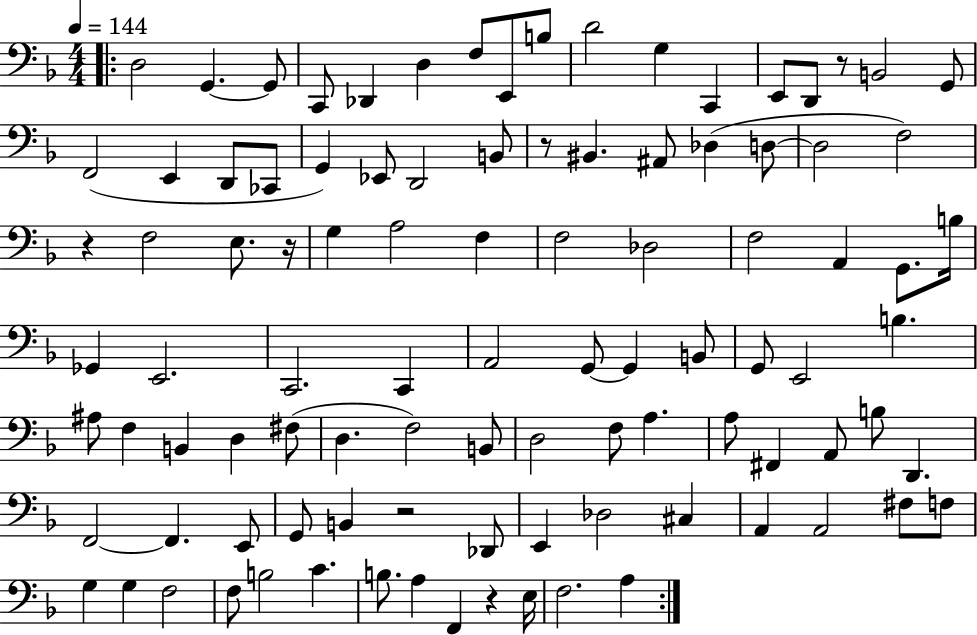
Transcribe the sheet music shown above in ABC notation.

X:1
T:
M:4/4
L:1/8
Q:1/4=144
K:F clef=bass
|: D,4 G,,3- G,, | C,, _D,,2 =D,2 F, E,, =B, | D4 G,2 C,,2 | E,, D,, z =B,,4 G,, |
(F,,4 E,,2 D,, _C,, | G,,2) _E,, D,,4 =B,, | z ^B,,3 ^A,, (_D,2 =D,- | D,4 F,4) |
z2 F,4 E,3/2 z/2 | G,2 A,4 F,2 | F,4 _D,4 | F,4 A,,2 G,,3/2 =B,/2 |
_G,,2 E,,6 | C,,6 C,,2 | A,,4 G,,- G,,2 =B,, | G,, E,,4 =B,3 |
^A, F,2 =B,,2 D,2 (^F, | D,3 F,4) =B,, | D,4 F, A,3 | A, ^F,,2 A,, =B, D,,3 |
F,,4- F,,3 E,, | G,, =B,,2 z4 _D,, | E,,2 _D,4 ^C,2 | A,,2 A,,4 ^F, =F, |
G,2 G,2 F,4 | F, =B,4 C3 | =B,3/2 A,2 F,,2 z2 E,/2 | F,6 A,2 :|